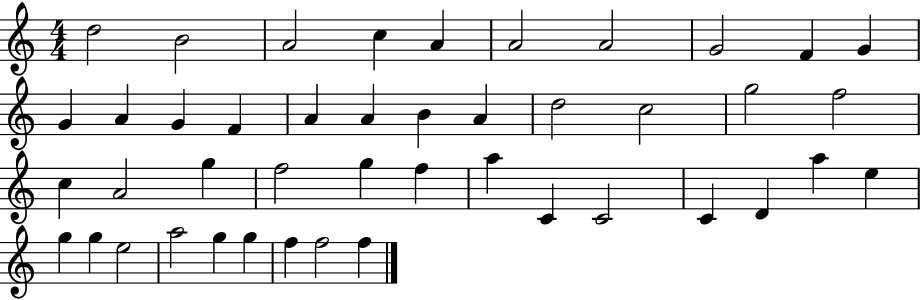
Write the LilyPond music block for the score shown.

{
  \clef treble
  \numericTimeSignature
  \time 4/4
  \key c \major
  d''2 b'2 | a'2 c''4 a'4 | a'2 a'2 | g'2 f'4 g'4 | \break g'4 a'4 g'4 f'4 | a'4 a'4 b'4 a'4 | d''2 c''2 | g''2 f''2 | \break c''4 a'2 g''4 | f''2 g''4 f''4 | a''4 c'4 c'2 | c'4 d'4 a''4 e''4 | \break g''4 g''4 e''2 | a''2 g''4 g''4 | f''4 f''2 f''4 | \bar "|."
}